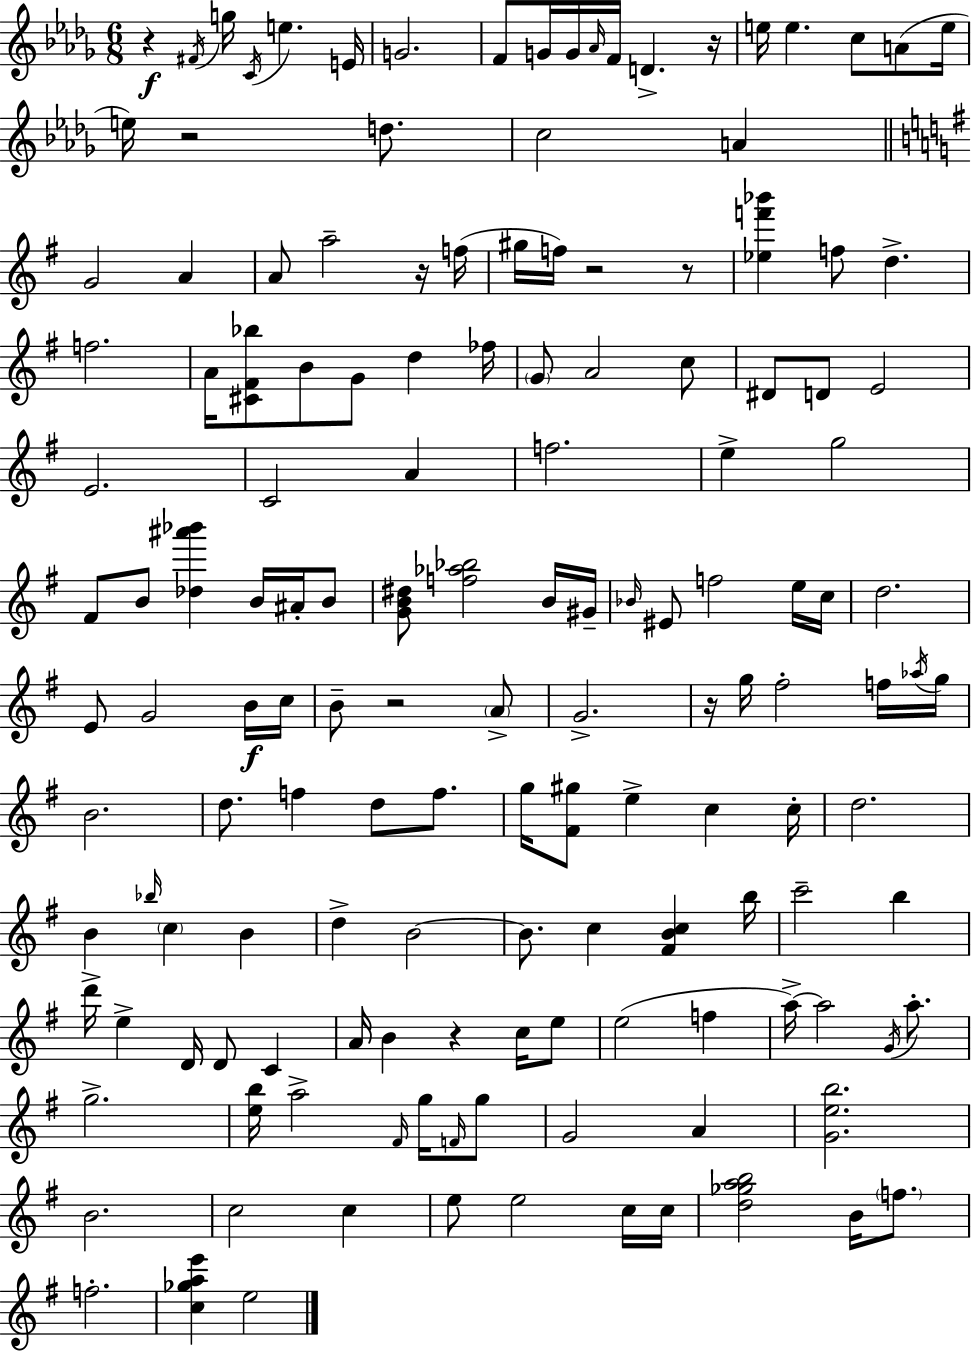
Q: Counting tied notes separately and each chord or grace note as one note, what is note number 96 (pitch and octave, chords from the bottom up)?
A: B4